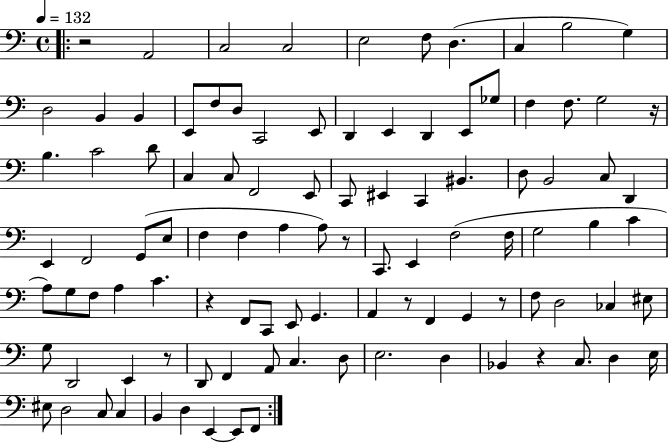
X:1
T:
M:C
L:1/8
Q:1/4=132
K:C clef=bass
|: z4 A,,4 | C,4 C,4 | E,4 F, (D,3 | C,2 B,4 G,2) |
D,4 B,,2 B,,2 | E,, F, D, C,,4 E,, | D,,2 E,,2 D,,2 E,, _G, | F,2 F,3/2 G,4 z/2 |
B,3 C4 D | C,2 C, F,,4 E,, | C,, ^E,,2 C,,2 ^B,,3 | D, B,,4 C, D,,2 |
E,,2 F,,4 (G,, E, | F,2 F,2 A,2 A,) z | C,,3/2 E,,2 (F,4 F,/2 | G,4 B,2 C2 |
A,) G, F, A,2 C3 | z2 F,, C,, E,, G,,3 | A,,2 z F,,2 G,,2 z | F, D,4 _C,2 ^E, |
G, D,,4 E,,2 z | D,, F,,2 A,, C,3 D, | E,6 D,2 | _B,,2 z2 C,3/2 D,2 E,/2 |
^E, D,4 C, C,2 | B,,2 D,2 E,,2- E,, F,, :|